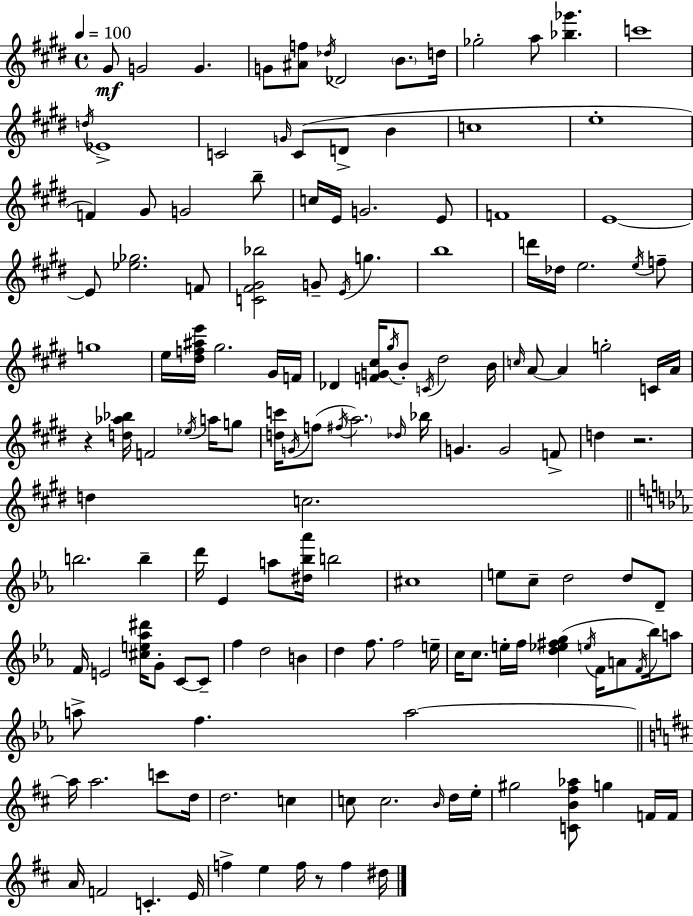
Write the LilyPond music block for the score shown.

{
  \clef treble
  \time 4/4
  \defaultTimeSignature
  \key e \major
  \tempo 4 = 100
  gis'8\mf g'2 g'4. | g'8 <ais' f''>8 \acciaccatura { des''16 } des'2 \parenthesize b'8. d''16 | ges''2-. a''8 <bes'' ges'''>4. | c'''1 | \break \acciaccatura { d''16 } ees'1-> | c'2 \grace { g'16 } c'8( d'8-> b'4 | c''1 | e''1-. | \break f'4) gis'8 g'2 b''8-- | c''16 e'16 g'2. e'8 | f'1 | e'1~ | \break e'8 <ees'' ges''>2. f'8 | <c' fis' gis' bes''>2 g'8-- \acciaccatura { e'16 } g''4. | b''1 | d'''16 des''16 e''2. \acciaccatura { e''16 } f''8-- | \break g''1 | e''16 <dis'' f'' ais'' e'''>16 gis''2. gis'16 f'16 | des'4 <f' g' cis''>16 \acciaccatura { gis''16 } b'8-. \acciaccatura { c'16 } dis''2 b'16 | \grace { c''16 } a'8~ a'4 g''2-. c'16 a'16 | \break r4 <d'' aes'' bes''>16 f'2 \acciaccatura { ees''16 } a''16 g''8 | <d'' c'''>16 \acciaccatura { g'16 } f''8( \acciaccatura { fis''16 } \parenthesize a''2.) \grace { des''16 } bes''16 | g'4. g'2 f'8-> | d''4 r2. | \break d''4 c''2. | \bar "||" \break \key c \minor b''2. b''4-- | d'''16 ees'4 a''8 <dis'' bes'' aes'''>16 b''2 | cis''1 | e''8 c''8-- d''2 d''8 d'8-- | \break f'16 e'2 <cis'' e'' aes'' dis'''>16 g'8-. c'8~ c'8-- | f''4 d''2 b'4 | d''4 f''8. f''2 e''16-- | c''16 c''8. e''16-. f''16 <d'' ees'' fis'' g''>4( \acciaccatura { e''16 } f'16 a'8 \acciaccatura { f'16 }) bes''16 a''8 | \break a''8-> f''4. a''2~ | \bar "||" \break \key b \minor a''16 a''2. c'''8 d''16 | d''2. c''4 | c''8 c''2. \grace { b'16 } d''16 e''16-. | gis''2 <c' b' fis'' aes''>8 g''4 f'16 f'16 | \break a'16 f'2 c'4.-. e'16 | f''4-> e''4 f''16 r8 f''4 dis''16 | \bar "|."
}